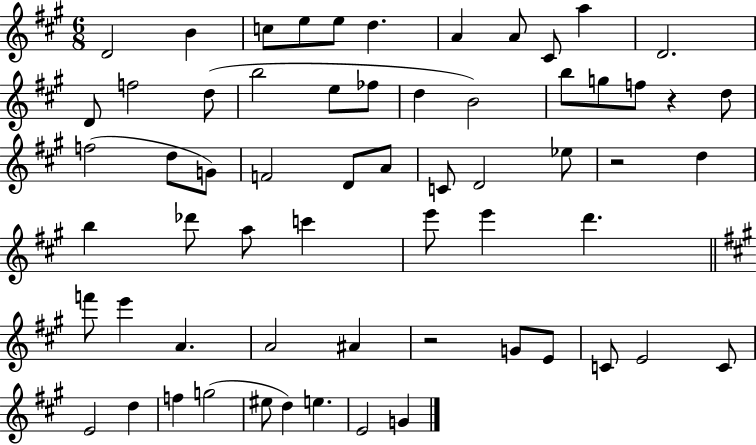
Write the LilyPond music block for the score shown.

{
  \clef treble
  \numericTimeSignature
  \time 6/8
  \key a \major
  d'2 b'4 | c''8 e''8 e''8 d''4. | a'4 a'8 cis'8 a''4 | d'2. | \break d'8 f''2 d''8( | b''2 e''8 fes''8 | d''4 b'2) | b''8 g''8 f''8 r4 d''8 | \break f''2( d''8 g'8) | f'2 d'8 a'8 | c'8 d'2 ees''8 | r2 d''4 | \break b''4 des'''8 a''8 c'''4 | e'''8 e'''4 d'''4. | \bar "||" \break \key a \major f'''8 e'''4 a'4. | a'2 ais'4 | r2 g'8 e'8 | c'8 e'2 c'8 | \break e'2 d''4 | f''4 g''2( | eis''8 d''4) e''4. | e'2 g'4 | \break \bar "|."
}